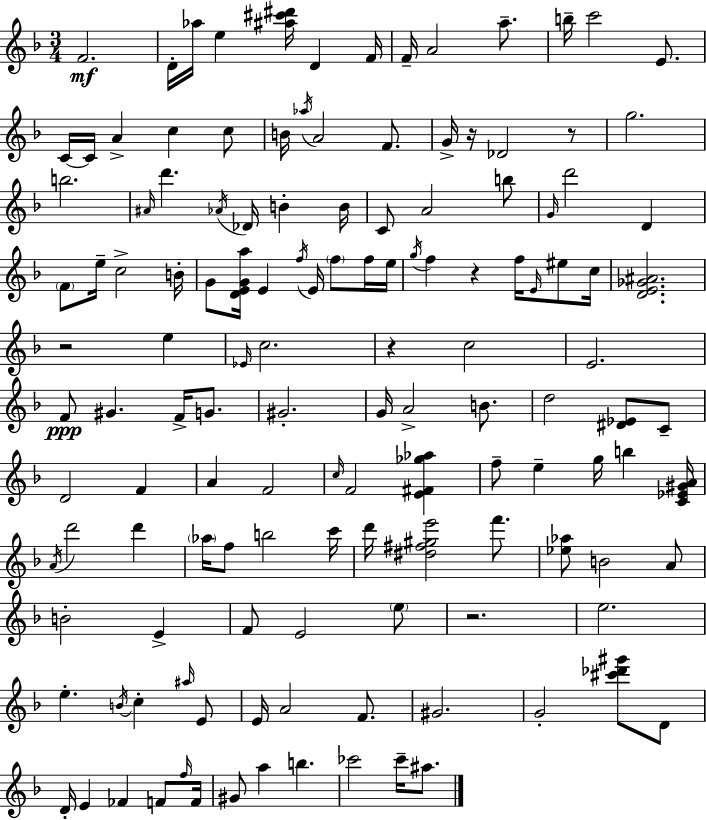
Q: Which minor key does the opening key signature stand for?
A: D minor